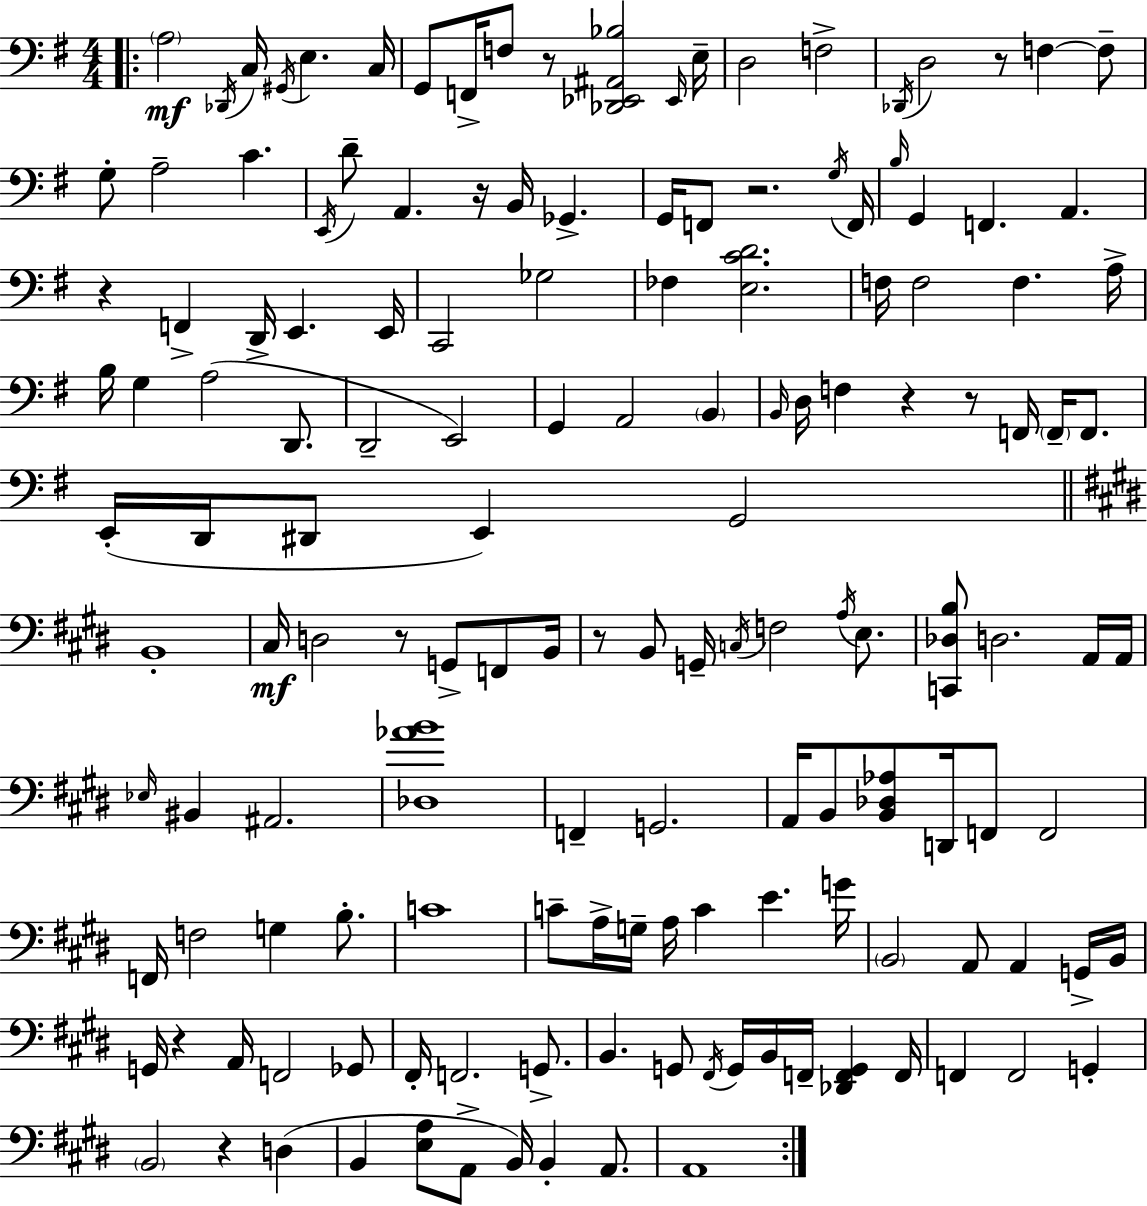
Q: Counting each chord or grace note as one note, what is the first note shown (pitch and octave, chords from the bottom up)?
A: A3